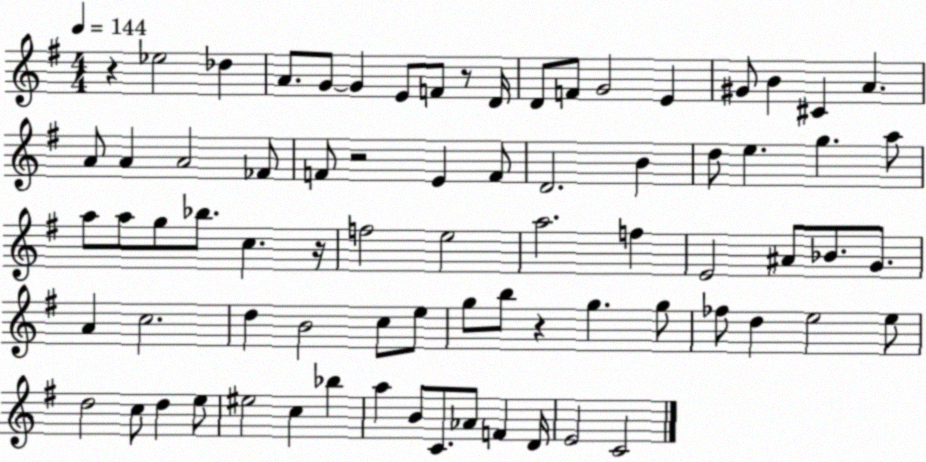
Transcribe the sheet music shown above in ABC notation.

X:1
T:
M:4/4
L:1/8
Q:1/4=144
K:G
z2 _e4 _d2 | A3/2 G- G2 E =F z D/2 | D =F G4 E2 | ^G B2 ^C2 A3 |
A A2 A4 _F | =F z4 E2 =F | D6 B2 | d e3 g3 a |
a a g _b3/2 c3 z/2 | =f4 e4 | a6 =f2 | E4 ^A _B3/2 G3/2 |
A2 c6 | d2 B4 c e | g b z2 g3 g | _f d2 e4 e |
d4 c d2 e | ^e4 c2 _b2 | a2 B C3/2 _A =F2 D/2 | E4 C4 |]